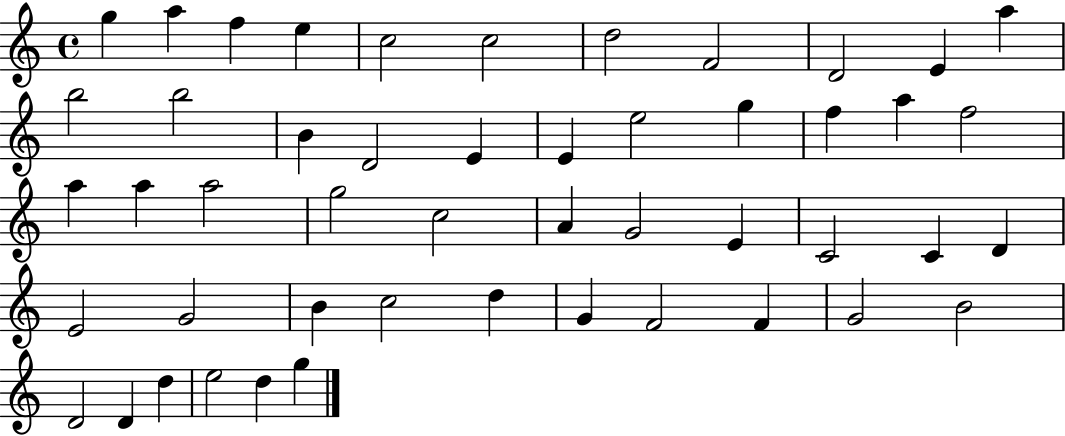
X:1
T:
M:C
L:1/8
K:C
g2 a2 f2 e2 | c4 c4 | d4 F4 | D4 E2 a2 |
b4 b4 | B2 D4 E2 | E2 e4 g2 | f2 a2 f4 |
a2 a2 a4 | g4 c4 | A2 G4 E2 | C4 C2 D2 |
E4 G4 | B2 c4 d2 | G2 F4 F2 | G4 B4 |
D4 D2 d2 | e4 d2 g2 |]